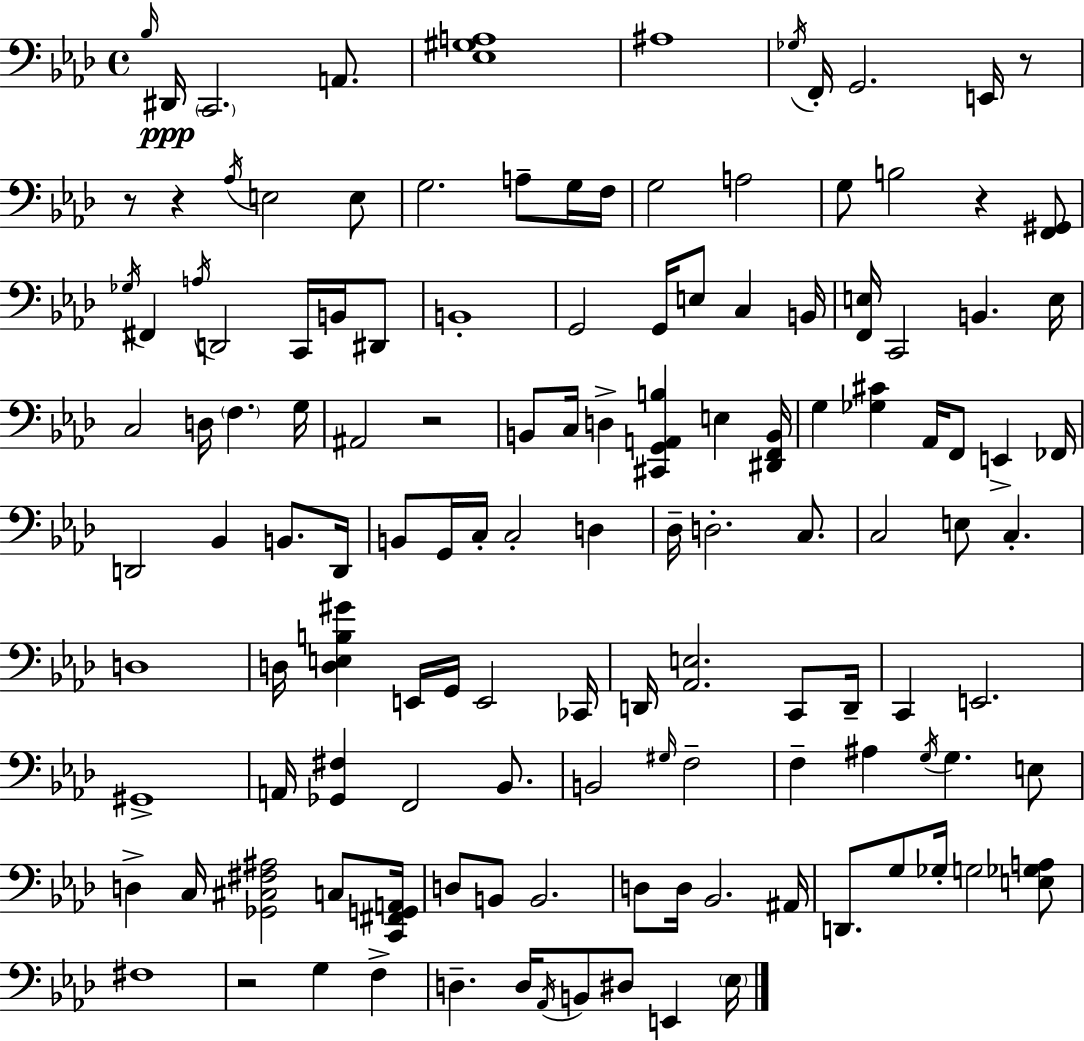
X:1
T:
M:C
L:1/8
K:Ab clef=bass
{B,/2} !ppp!^D,,/2 C,,6 =A,,3/2 | [E,^G,=A,]8 | ^A,8 | {/_G,/2} .F,,/2 =G,,6 =E,,/2 z |
z z2 {/A,/2} =E,4 =E, | G,6 !tenuto!=A, G,/2 F,/2 | G,4 =A,4 | G, =B,4 z2 [F,,^G,,] |
{/_G,/2} ^F,,2 {/=A,/2} =D,,4 C,,/2 =B,,/2 ^D,, | .=B,,8 | G,,4 G,,/2 =E, C,2 =B,,/2 | [F,,=E,]/2 C,,4 =B,,3 =E,/2 |
C,4 =D,/2 F,3 G,/2 | ^A,,4 z4 | =B,, C,/2 !accent!=D,2 [^C,,G,,=A,,=B,]2 =E,2 [^D,,F,,=B,,]/2 | G,2 [_G,^C]2 A,,/2 F,, !accent!=E,,2 _F,,/2 |
=D,,4 B,,2 =B,,3/2 =D,,/2 | =B,, G,,/2 .C,/2 .C,4 =D,2 | !tenuto!D,/2 .=D,6 C,3/2 | C,4 =E, .C,3 |
=D,8 | =D,/2 [=D,=E,=B,^G]2 =E,,/2 =G,,/2 =E,,4 _C,,/2 | =D,,/2 [A,,=E,]6 C,, !tenuto!=D,,/2 | C,,2 =E,,6 |
!accent!^G,,8 | =A,,/2 [_G,,^F,]2 =F,,4 B,,3/2 | =B,,4 {^G,/2} !tenuto!F,4 | !tenuto!F,2 ^A,2 {/G,/2} G,3 =E, |
!accent!=D,2 C,/2 [_G,,^C,^F,^A,]4 =C, [=C,,^F,,=G,,=A,,]/2 | =D, =B,, =B,,6 | =D, =D,/2 B,,6 ^A,,/2 | =D,,3/2 G, ._G,/2 =G,4 [=E,_G,=A,] |
^F,8 | z4 G,2 !accent!F,2 | !tenuto!=D,3 =D,/2 {/A,,/2} =B,, ^D, =E,,2 _E,/2 |]